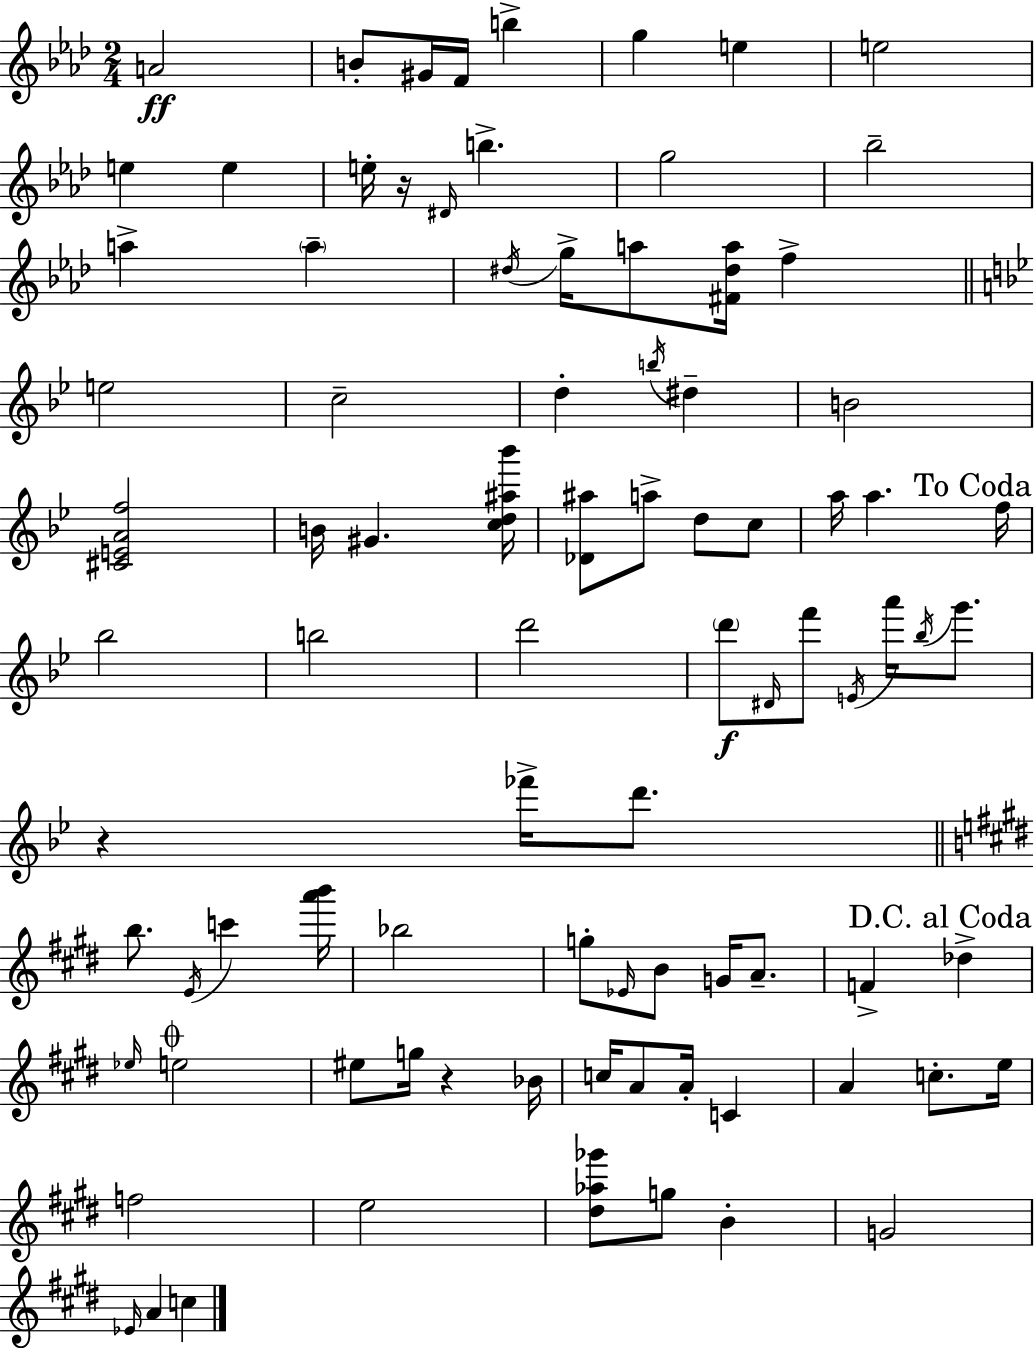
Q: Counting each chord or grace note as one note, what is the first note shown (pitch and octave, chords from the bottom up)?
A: A4